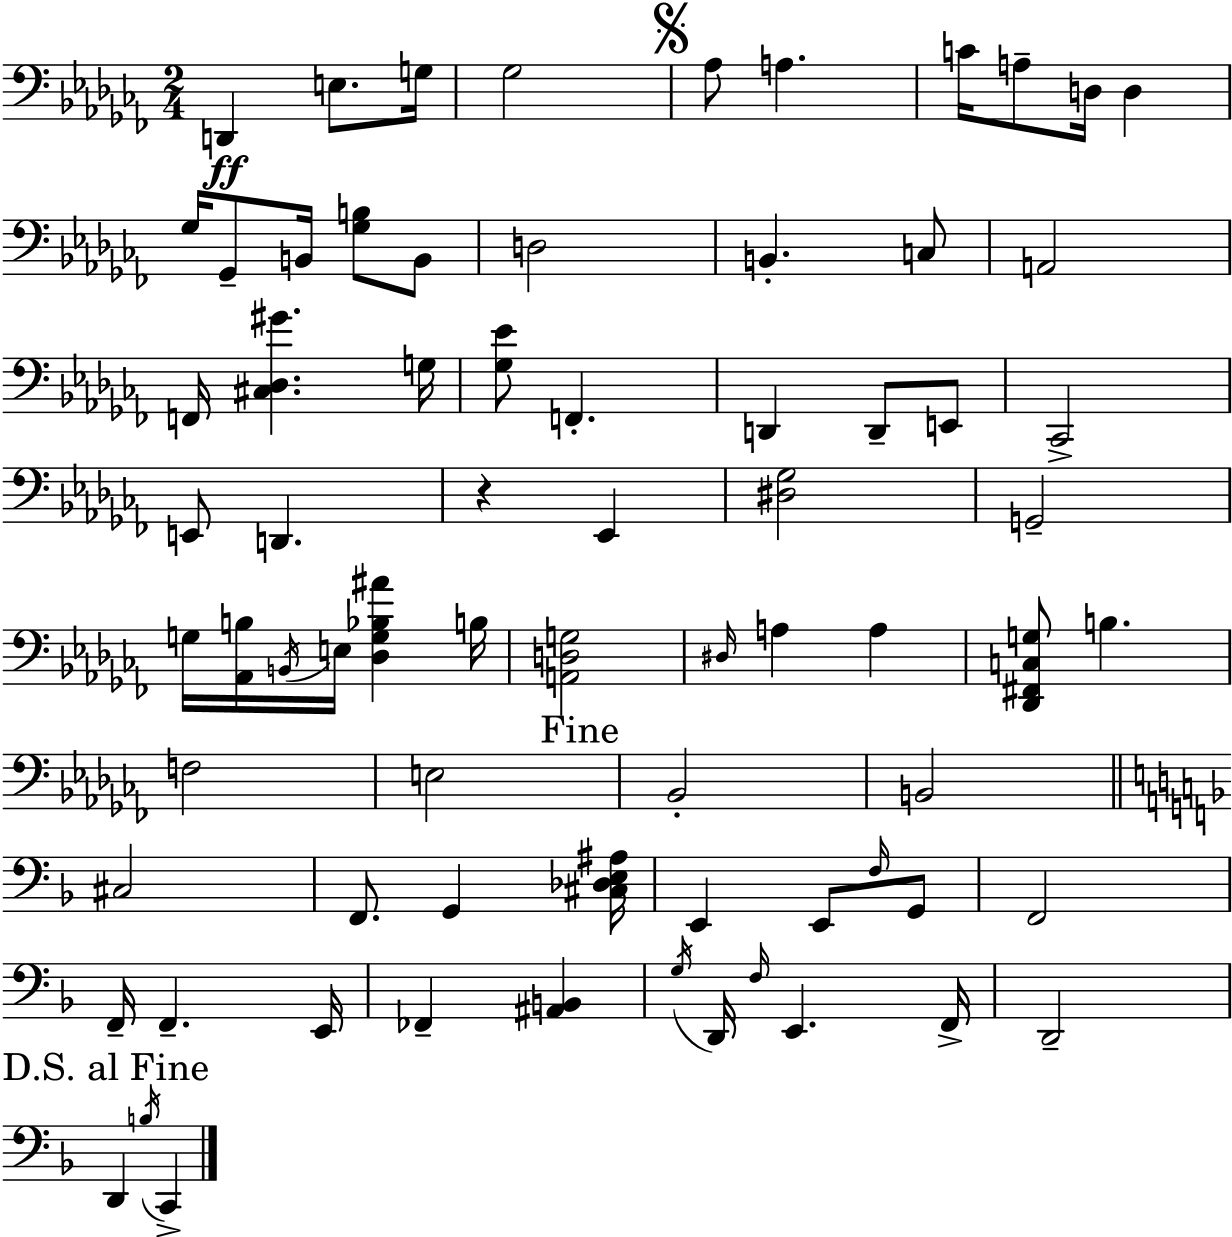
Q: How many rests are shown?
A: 1